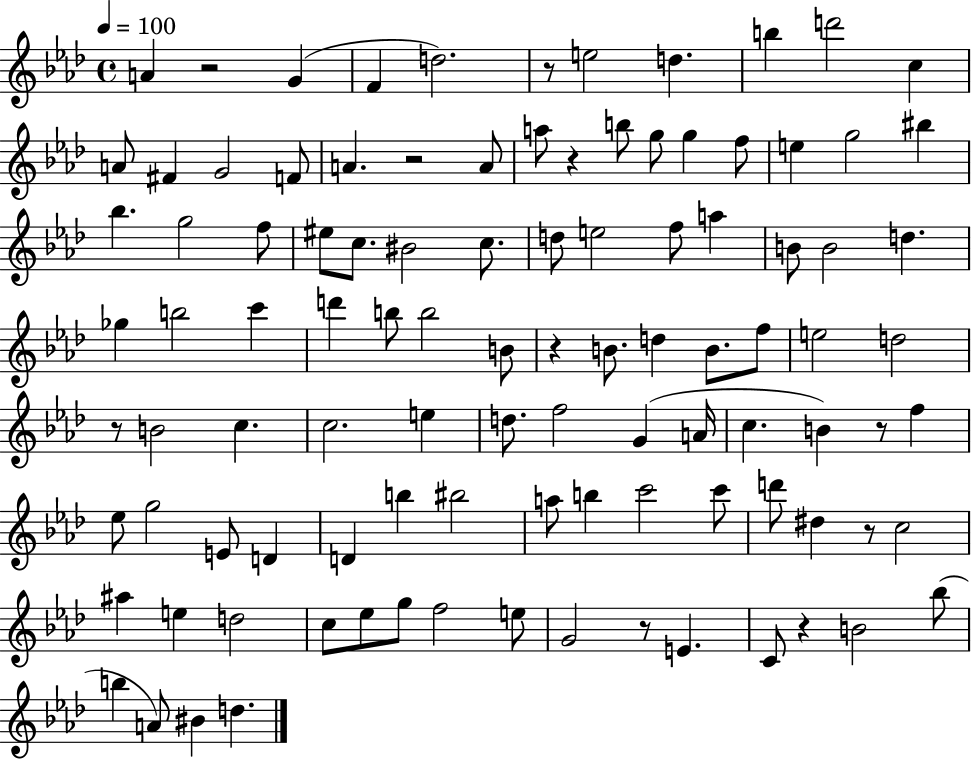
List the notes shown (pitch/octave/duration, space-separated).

A4/q R/h G4/q F4/q D5/h. R/e E5/h D5/q. B5/q D6/h C5/q A4/e F#4/q G4/h F4/e A4/q. R/h A4/e A5/e R/q B5/e G5/e G5/q F5/e E5/q G5/h B#5/q Bb5/q. G5/h F5/e E#5/e C5/e. B#4/h C5/e. D5/e E5/h F5/e A5/q B4/e B4/h D5/q. Gb5/q B5/h C6/q D6/q B5/e B5/h B4/e R/q B4/e. D5/q B4/e. F5/e E5/h D5/h R/e B4/h C5/q. C5/h. E5/q D5/e. F5/h G4/q A4/s C5/q. B4/q R/e F5/q Eb5/e G5/h E4/e D4/q D4/q B5/q B#5/h A5/e B5/q C6/h C6/e D6/e D#5/q R/e C5/h A#5/q E5/q D5/h C5/e Eb5/e G5/e F5/h E5/e G4/h R/e E4/q. C4/e R/q B4/h Bb5/e B5/q A4/e B#4/q D5/q.